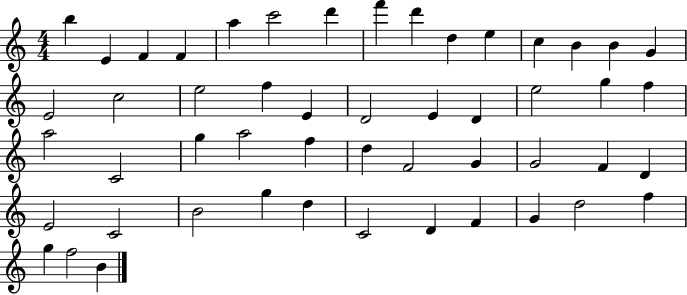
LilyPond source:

{
  \clef treble
  \numericTimeSignature
  \time 4/4
  \key c \major
  b''4 e'4 f'4 f'4 | a''4 c'''2 d'''4 | f'''4 d'''4 d''4 e''4 | c''4 b'4 b'4 g'4 | \break e'2 c''2 | e''2 f''4 e'4 | d'2 e'4 d'4 | e''2 g''4 f''4 | \break a''2 c'2 | g''4 a''2 f''4 | d''4 f'2 g'4 | g'2 f'4 d'4 | \break e'2 c'2 | b'2 g''4 d''4 | c'2 d'4 f'4 | g'4 d''2 f''4 | \break g''4 f''2 b'4 | \bar "|."
}